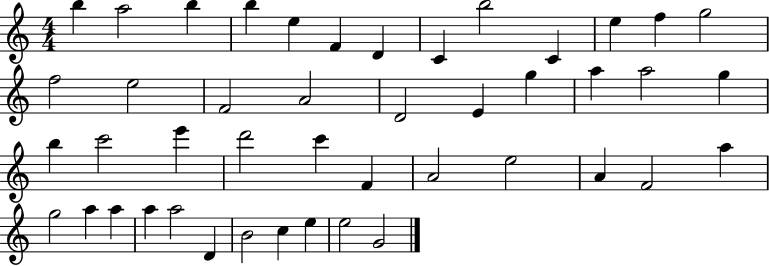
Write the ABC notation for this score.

X:1
T:
M:4/4
L:1/8
K:C
b2 a4 b2 | b2 e2 F2 D2 | C2 b4 C2 | e2 f2 g4 |
f4 e4 | F4 A4 | D4 E2 g2 | a2 a4 g2 |
b2 c'4 e'2 | d'4 c'2 F2 | A4 e4 | A2 F4 a2 |
g4 a2 a2 | a2 a4 D2 | B4 c2 e2 | e4 G4 |]